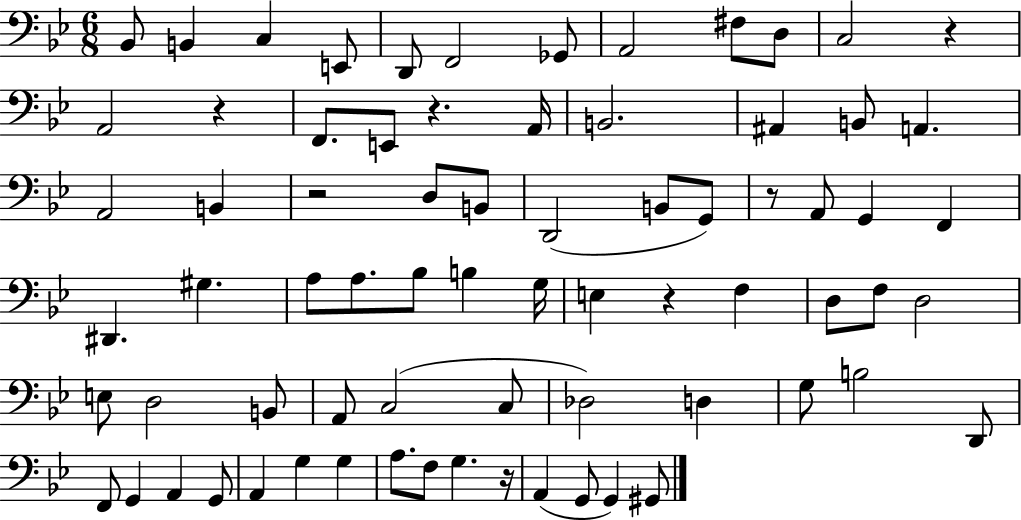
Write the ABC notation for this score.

X:1
T:
M:6/8
L:1/8
K:Bb clef=bass
B,, =B,,2 C,2 =E,, | D,, F,,4 _G,, | A,,4 ^F, D, | C,4 z2 |
A,,4 z2 | F,,3/2 =E,, z3 A,,/2 | =B,,6 | ^A,,2 =B,, =A,,3 |
A,,4 =B,,2 | z4 D, =B,, | (D,,4 =B,, G,,) | z A,, G,,2 F,,2 |
^D,,3 ^G,3 | A, A,3/2 B, =B,2 G,/2 | =E,2 z2 F,2 | D, F, D,4 |
=E, D,4 =B,, | A,, (C,4 C, | _D,4) =D,2 | G, =B,4 D,, |
F,, G,,2 A,,2 G,, | A,,2 G,2 G,2 | A,3/2 F, G,3 z/2 | (A,,2 G,, G,,2) ^G,, |]